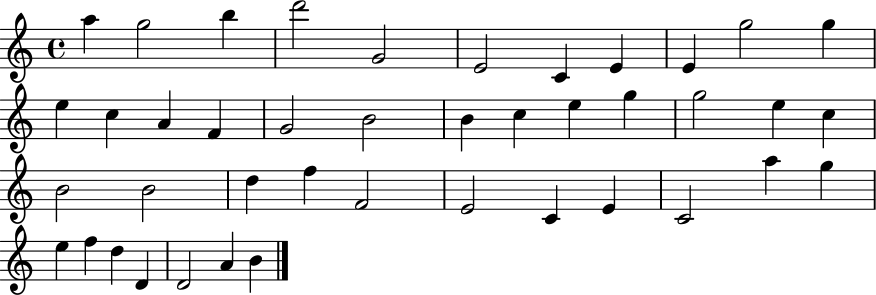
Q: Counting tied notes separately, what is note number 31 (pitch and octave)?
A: C4